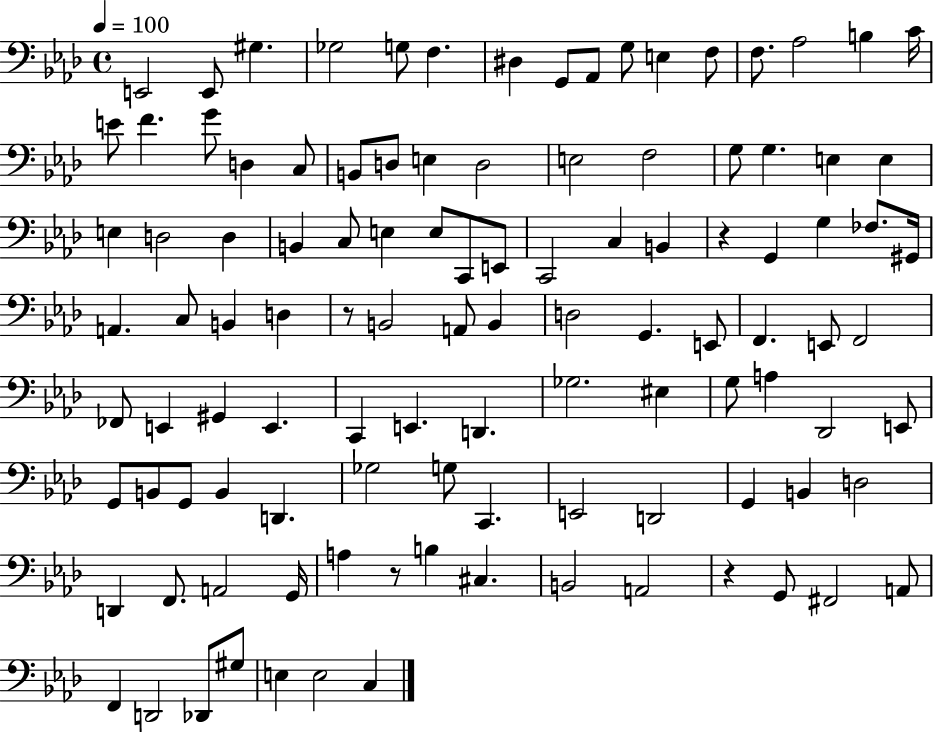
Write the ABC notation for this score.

X:1
T:
M:C
L:1/8
Q:1/4=100
K:Ab clef=bass
=E,,4 =E,, ^G,3 | _G,4 =G, F,3 | ^D,2 G,, A,, G, =E,2 F, | F,3/2 A,4 =B,2 C/2 |
=E F3 G =D,2 C, | =B,, =D, =E,2 =D,4 | =E,4 F,4 | G, G,3 =E,2 =E,2 |
=E,2 =D,4 =D,2 | =B,,2 C, =E,2 =E, C,, =E,, | C,,4 C,2 =B,,2 | z2 G,,2 G,2 _F,3/2 ^G,,/2 |
=A,,3 C, =B,,2 =D,2 | z =B,,4 =A,, =B,,2 | =D,4 G,,3 =E,, | F,,3 =E,, F,,4 |
_F,, =E,,2 ^G,,2 =E,,3 | C,,2 =E,,3 =D,,3 | _G,6 ^E,2 | G, =A,2 D,,4 =E,, |
G,, =B,, G,, =B,,2 =D,,3 | _G,4 =G, C,,3 | =E,,4 =D,,4 | G,,2 =B,,2 =D,4 |
=D,,2 F,,3/2 =A,,4 G,,/2 | =A,2 z =B,2 ^C,3 | =B,,4 =A,,4 | z2 G,, ^F,,4 =A,, |
F,,2 =D,,4 _D,, ^G, | =E,2 =E,4 C,2 |]